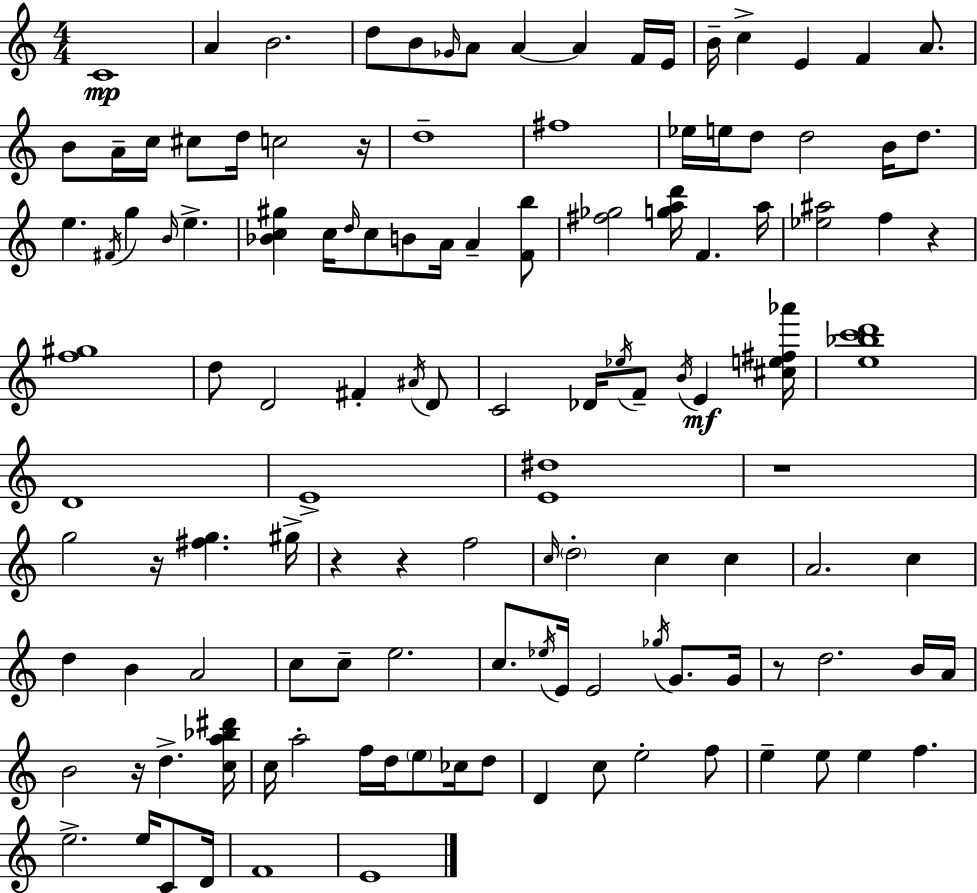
C4/w A4/q B4/h. D5/e B4/e {Gb4/s} A4/e A4/q A4/q F4/s E4/s B4/s C5/q E4/q F4/q A4/e. B4/e A4/s C5/s C#5/e D5/s C5/h R/s D5/w F#5/w Eb5/s E5/s D5/e D5/h B4/s D5/e. E5/q. {F#4/s} G5/q {B4/s} E5/q. [Bb4,C5,G#5]/q C5/s {D5/s} C5/e B4/e A4/s A4/q [F4,B5]/e [F#5,Gb5]/h [G5,A5,D6]/s F4/q. A5/s [Eb5,A#5]/h F5/q R/q [F5,G#5]/w D5/e D4/h F#4/q {A#4/s} D4/e C4/h Db4/s {Eb5/s} F4/e {B4/s} E4/q [C#5,E5,F#5,Ab6]/s [E5,Bb5,C6,D6]/w D4/w E4/w [E4,D#5]/w R/w G5/h R/s [F#5,G5]/q. G#5/s R/q R/q F5/h {C5/s} D5/h C5/q C5/q A4/h. C5/q D5/q B4/q A4/h C5/e C5/e E5/h. C5/e. {Eb5/s} E4/s E4/h {Gb5/s} G4/e. G4/s R/e D5/h. B4/s A4/s B4/h R/s D5/q. [C5,A5,Bb5,D#6]/s C5/s A5/h F5/s D5/s E5/e Cb5/s D5/e D4/q C5/e E5/h F5/e E5/q E5/e E5/q F5/q. E5/h. E5/s C4/e D4/s F4/w E4/w